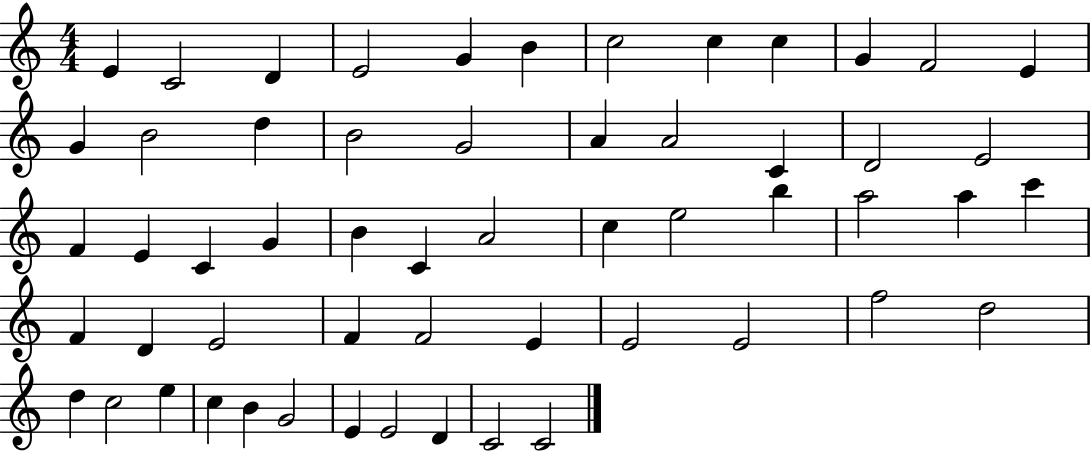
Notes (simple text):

E4/q C4/h D4/q E4/h G4/q B4/q C5/h C5/q C5/q G4/q F4/h E4/q G4/q B4/h D5/q B4/h G4/h A4/q A4/h C4/q D4/h E4/h F4/q E4/q C4/q G4/q B4/q C4/q A4/h C5/q E5/h B5/q A5/h A5/q C6/q F4/q D4/q E4/h F4/q F4/h E4/q E4/h E4/h F5/h D5/h D5/q C5/h E5/q C5/q B4/q G4/h E4/q E4/h D4/q C4/h C4/h